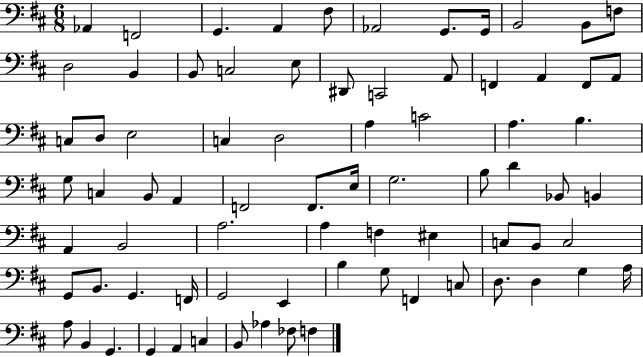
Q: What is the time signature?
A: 6/8